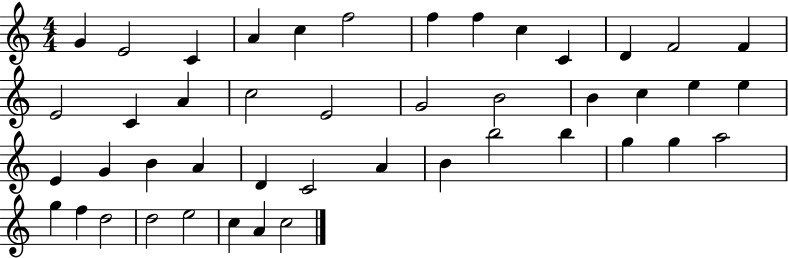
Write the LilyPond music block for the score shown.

{
  \clef treble
  \numericTimeSignature
  \time 4/4
  \key c \major
  g'4 e'2 c'4 | a'4 c''4 f''2 | f''4 f''4 c''4 c'4 | d'4 f'2 f'4 | \break e'2 c'4 a'4 | c''2 e'2 | g'2 b'2 | b'4 c''4 e''4 e''4 | \break e'4 g'4 b'4 a'4 | d'4 c'2 a'4 | b'4 b''2 b''4 | g''4 g''4 a''2 | \break g''4 f''4 d''2 | d''2 e''2 | c''4 a'4 c''2 | \bar "|."
}